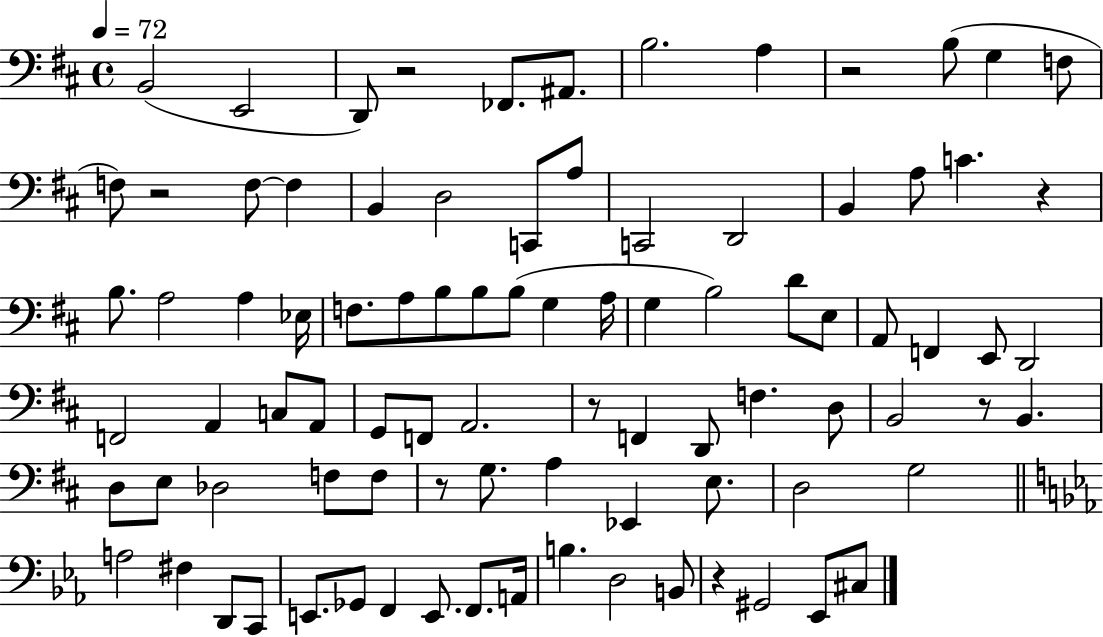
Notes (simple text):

B2/h E2/h D2/e R/h Fb2/e. A#2/e. B3/h. A3/q R/h B3/e G3/q F3/e F3/e R/h F3/e F3/q B2/q D3/h C2/e A3/e C2/h D2/h B2/q A3/e C4/q. R/q B3/e. A3/h A3/q Eb3/s F3/e. A3/e B3/e B3/e B3/e G3/q A3/s G3/q B3/h D4/e E3/e A2/e F2/q E2/e D2/h F2/h A2/q C3/e A2/e G2/e F2/e A2/h. R/e F2/q D2/e F3/q. D3/e B2/h R/e B2/q. D3/e E3/e Db3/h F3/e F3/e R/e G3/e. A3/q Eb2/q E3/e. D3/h G3/h A3/h F#3/q D2/e C2/e E2/e. Gb2/e F2/q E2/e. F2/e. A2/s B3/q. D3/h B2/e R/q G#2/h Eb2/e C#3/e